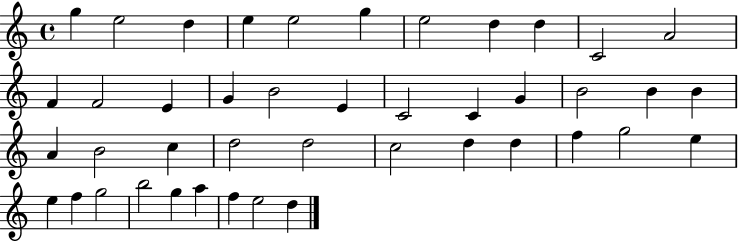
{
  \clef treble
  \time 4/4
  \defaultTimeSignature
  \key c \major
  g''4 e''2 d''4 | e''4 e''2 g''4 | e''2 d''4 d''4 | c'2 a'2 | \break f'4 f'2 e'4 | g'4 b'2 e'4 | c'2 c'4 g'4 | b'2 b'4 b'4 | \break a'4 b'2 c''4 | d''2 d''2 | c''2 d''4 d''4 | f''4 g''2 e''4 | \break e''4 f''4 g''2 | b''2 g''4 a''4 | f''4 e''2 d''4 | \bar "|."
}